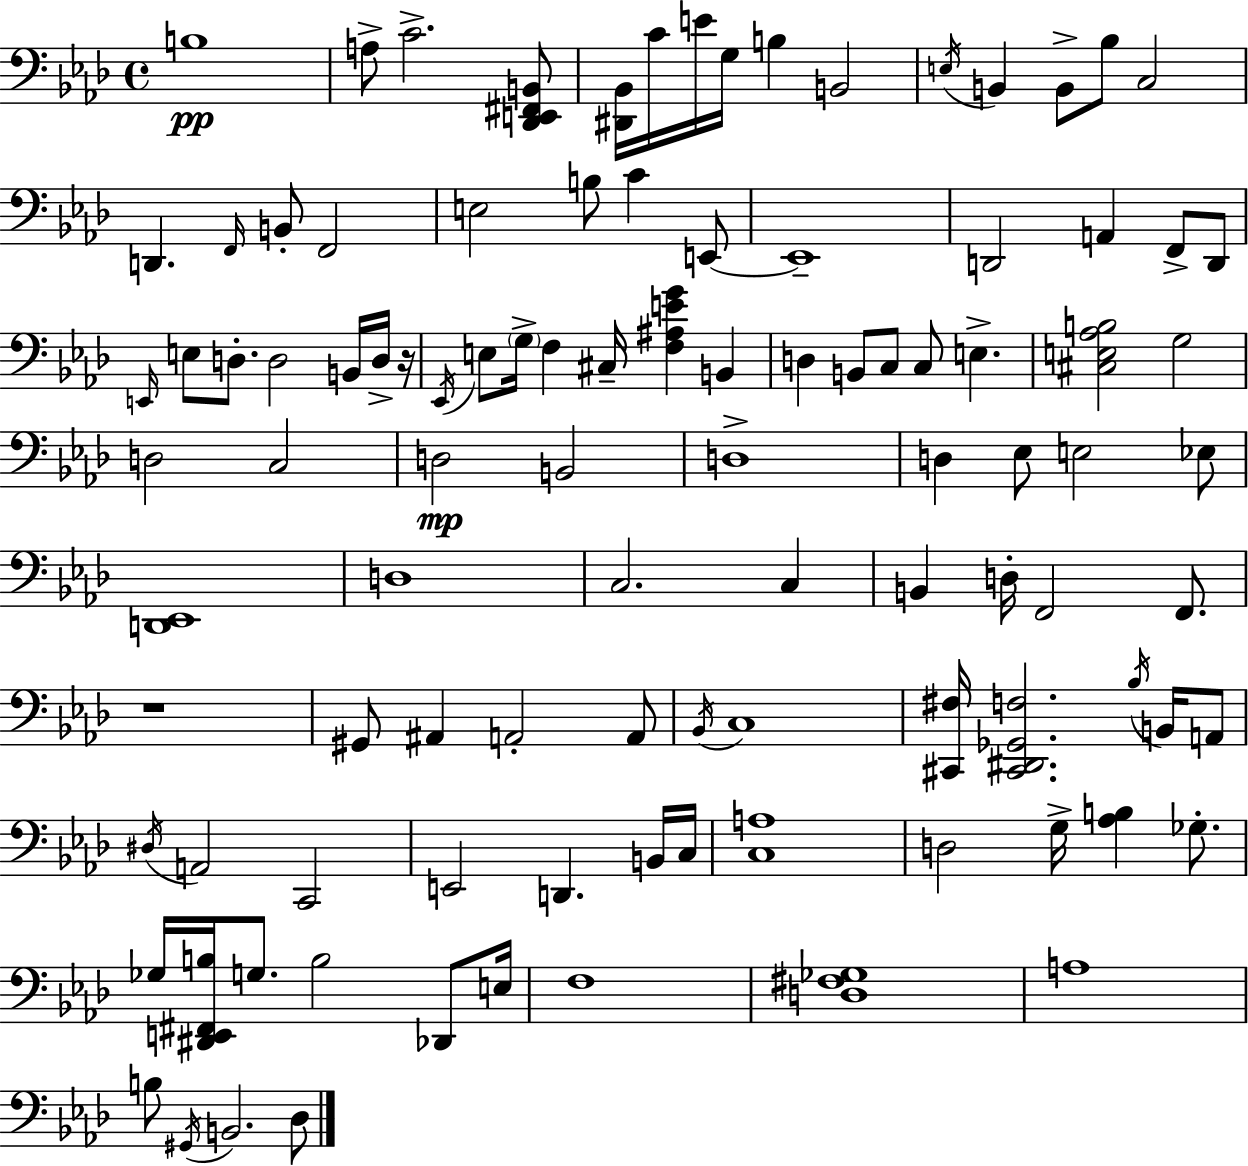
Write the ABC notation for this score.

X:1
T:
M:C
L:1/8
K:Ab clef=bass
!pp!=B,8 | !accent!=A, !accent!C6 [D,,=E,,^F,,=B,,] | [^D,,B,,]/2 C/2 =E/2 G,/2 =B,2 =B,,4 | {/=E,/2} =B,,2 !accent!=B,, _B, C,4 |
=D,,3 {F,,/2} .=B,, F,,4 | =E,4 =B, C2 =E,,- | !tenuto!=E,,8 | =D,,4 =A,,2 !accent!F,, =D,, |
{=E,,/2} =E, .=D,3/2 =D,4 =B,,/2 !accent!=D,/2 z/2 | {/E,,/2} =E, !accent!G,/2 F,2 !tenuto!^C,/2 [F,^A,=EG]2 =B,,2 | =D,2 =B,, C, C, !accent!=E,3 | [^C,=E,A,=B,]4 G,4 |
=D,4 C,4 | !mp!=D,4 =B,,4 | !accent!=D,8 | =D,2 E, =E,4 _E, |
[=D,,E,,]8 | =D,8 | C,6 C,2 | =B,,2 .=D,/2 F,,4 F,,3/2 |
z8 | ^G,, ^A,,2 .=A,,4 =A,, | {/B,,/2} C,8 | [^C,,^F,]/2 [^C,,^D,,_G,,=F,]6 {/B,/2} =B,,/2 =A,, |
{/^D,/2} =A,,4 C,,4 | =E,,4 =D,,3 =B,,/2 C,/2 | [C,=A,]8 | =D,4 !accent!G,/2 [A,=B,]2 ._G,3/2 |
_G,/2 [^D,,=E,,^F,,=B,]/2 =G,3/2 =B,4 _D,, =E,/2 | F,8 | [=D,^F,_G,]8 | =A,8 |
=B, {/^G,,/2} =B,,6 D, |]